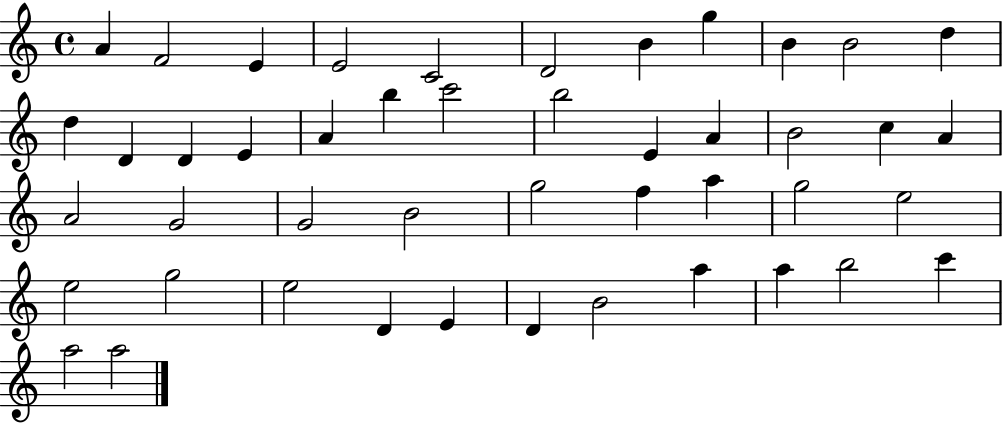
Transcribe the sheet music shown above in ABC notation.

X:1
T:
M:C
L:1/8
K:C
A2 F4 E2 | E4 C4 | D4 B2 g2 | B2 B4 d2 |
d2 D2 D2 E2 | A2 b2 c'4 | b4 E2 A2 | B4 c2 A2 |
A4 G4 | G4 B4 | g4 f2 a2 | g4 e4 |
e4 g4 | e4 D2 E2 | D2 B4 a2 | a2 b4 c'2 |
a4 a4 |]